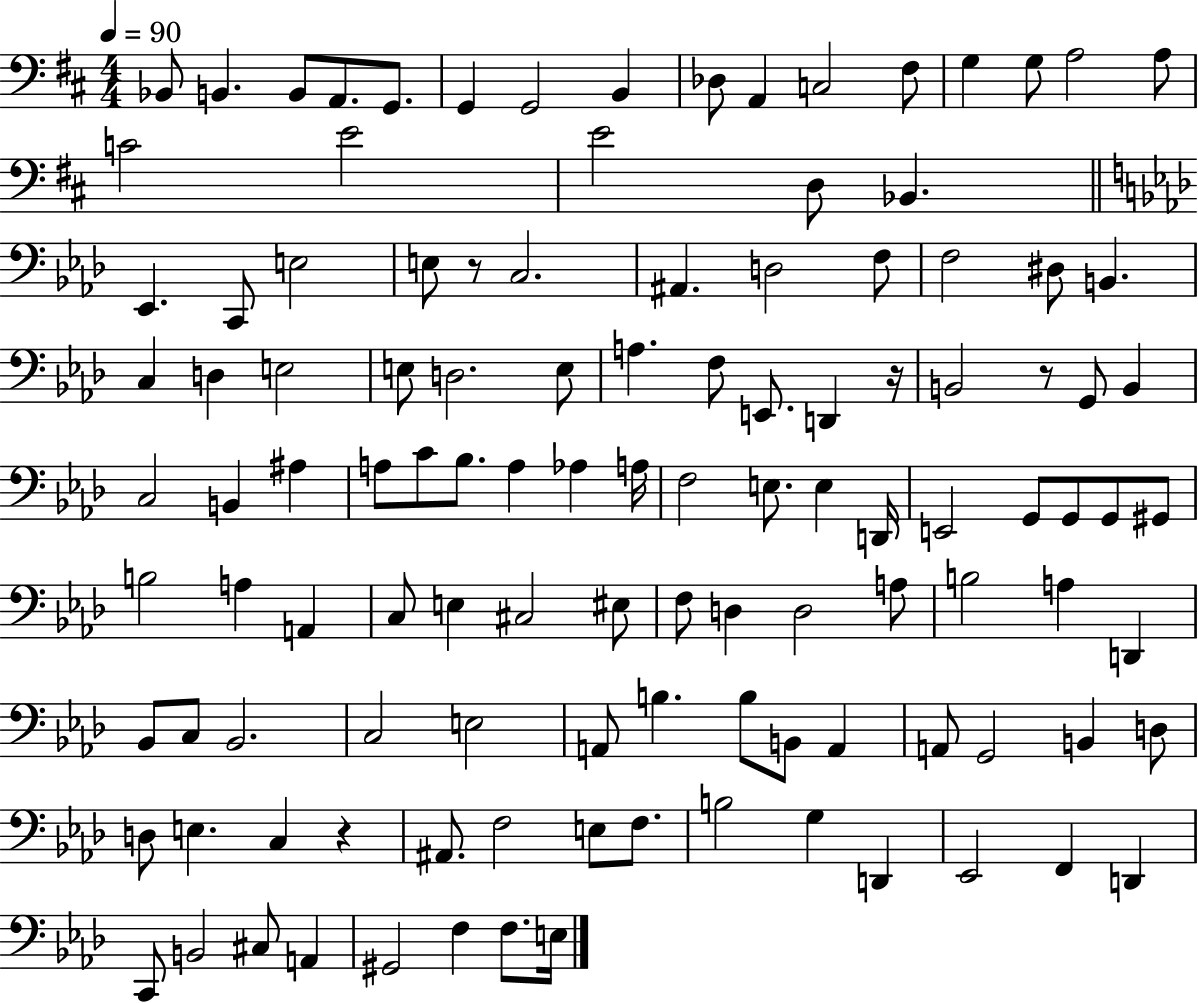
Bb2/e B2/q. B2/e A2/e. G2/e. G2/q G2/h B2/q Db3/e A2/q C3/h F#3/e G3/q G3/e A3/h A3/e C4/h E4/h E4/h D3/e Bb2/q. Eb2/q. C2/e E3/h E3/e R/e C3/h. A#2/q. D3/h F3/e F3/h D#3/e B2/q. C3/q D3/q E3/h E3/e D3/h. E3/e A3/q. F3/e E2/e. D2/q R/s B2/h R/e G2/e B2/q C3/h B2/q A#3/q A3/e C4/e Bb3/e. A3/q Ab3/q A3/s F3/h E3/e. E3/q D2/s E2/h G2/e G2/e G2/e G#2/e B3/h A3/q A2/q C3/e E3/q C#3/h E#3/e F3/e D3/q D3/h A3/e B3/h A3/q D2/q Bb2/e C3/e Bb2/h. C3/h E3/h A2/e B3/q. B3/e B2/e A2/q A2/e G2/h B2/q D3/e D3/e E3/q. C3/q R/q A#2/e. F3/h E3/e F3/e. B3/h G3/q D2/q Eb2/h F2/q D2/q C2/e B2/h C#3/e A2/q G#2/h F3/q F3/e. E3/s